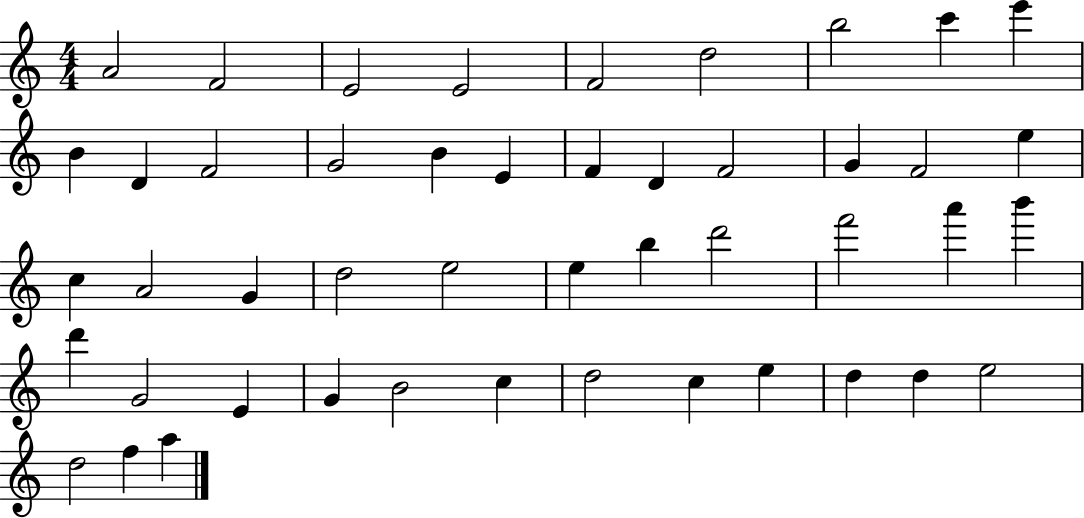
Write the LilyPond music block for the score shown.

{
  \clef treble
  \numericTimeSignature
  \time 4/4
  \key c \major
  a'2 f'2 | e'2 e'2 | f'2 d''2 | b''2 c'''4 e'''4 | \break b'4 d'4 f'2 | g'2 b'4 e'4 | f'4 d'4 f'2 | g'4 f'2 e''4 | \break c''4 a'2 g'4 | d''2 e''2 | e''4 b''4 d'''2 | f'''2 a'''4 b'''4 | \break d'''4 g'2 e'4 | g'4 b'2 c''4 | d''2 c''4 e''4 | d''4 d''4 e''2 | \break d''2 f''4 a''4 | \bar "|."
}